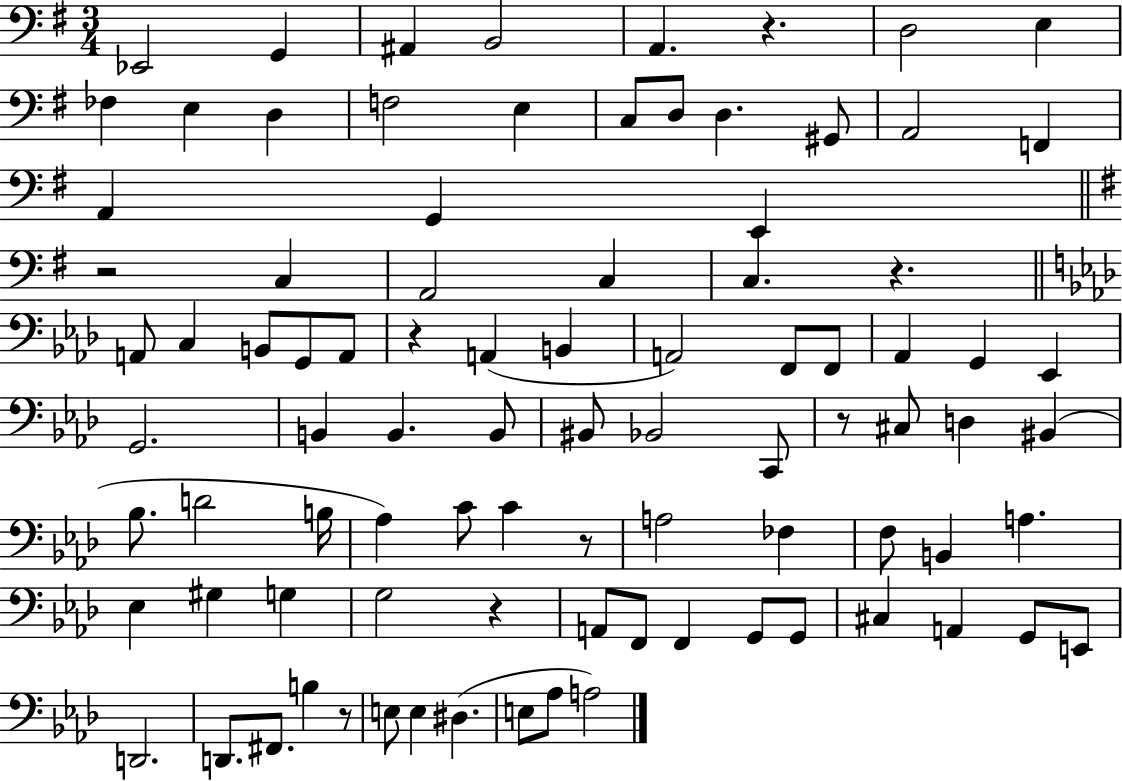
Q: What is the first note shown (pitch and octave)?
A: Eb2